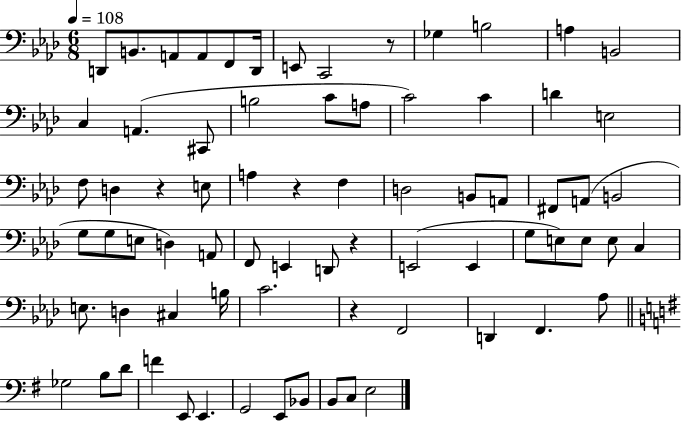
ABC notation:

X:1
T:
M:6/8
L:1/8
Q:1/4=108
K:Ab clef=bass
=D,, =B,,3/2 =A,, =A,, F,, =D,,/2 | =E,, C,,4 z | _G,2 =B,4 | =A,2 =B,,4 |
C,2 (=A,,3 ^C,, | =B,4 C =A, | C4) C2 | =D2 =E,4 |
F, =D,2 z2 =E, | =A,2 z2 F,2 | =D,4 =B,, =A,, | ^F,, (=A,, =B,,4 |
G, G, =E, =D,2) =A,, | F,, =E,,2 =D,, z2 | (=E,,4 =E,,2 | G, =E,) =E, =E, C,2 |
=E,3/2 =D,2 ^C,2 =B,/2 | C6 | z2 F,,4 | =D,,2 F,,3 A, ||
K:G clef=bass
_G,4 B, D | =F2 E,, E,,3 | G,,4 E,, _B,, | B,, C, E,4 |]